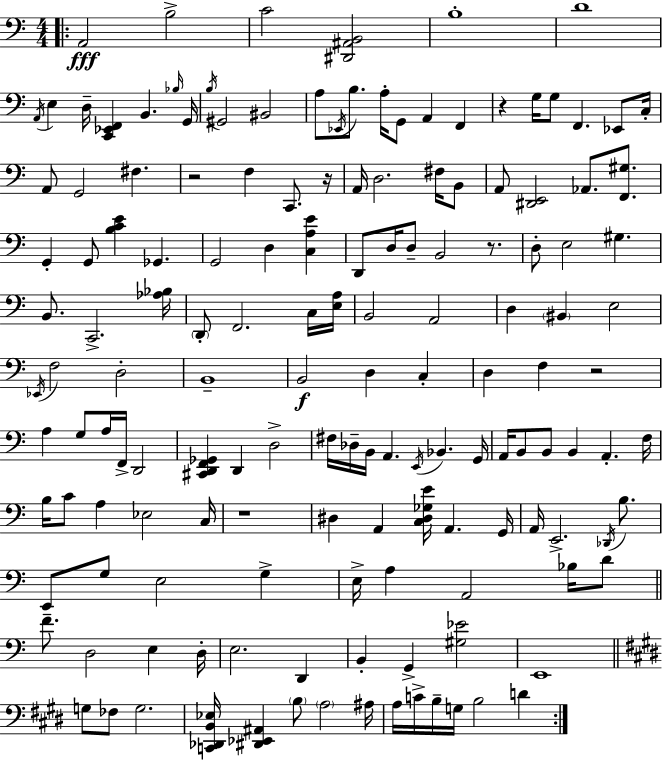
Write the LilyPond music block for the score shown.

{
  \clef bass
  \numericTimeSignature
  \time 4/4
  \key a \minor
  \repeat volta 2 { \bar ".|:" a,2\fff b2-> | c'2 <dis, ais, b,>2 | b1-. | d'1 | \break \acciaccatura { a,16 } e4 d16-- <c, ees, f,>4 b,4. \grace { bes16 } g,16 | \acciaccatura { b16 } gis,2 bis,2 | a8 \acciaccatura { ees,16 } b8. a16-. g,8 a,4 f,4 | r4 g16 g8 f,4. ees,8 c16-. | \break a,8 g,2 fis4. | r2 f4 c,8. r16 | a,16 d2. fis16 b,8 | a,8 <dis, e,>2 aes,8. <f, gis>8. | \break g,4-. g,8 <b c' e'>4 ges,4. | g,2 d4 <c a e'>4 | d,8 d16 d8-- b,2 r8. | d8-. e2 gis4. | \break b,8. c,2.-> <aes bes>16 | \parenthesize d,8-. f,2. c16 <e a>16 | b,2 a,2 | d4 \parenthesize bis,4 e2 | \break \acciaccatura { ees,16 } f2 d2-. | b,1-- | b,2\f d4 c4-. | d4 f4 r2 | \break a4 g8 a16 f,16-> d,2 | <cis, d, f, ges,>4 d,4 d2-> | fis16 des16-- b,16 a,4. \acciaccatura { e,16 } bes,4. g,16 | a,16 b,8 b,8 b,4 a,4.-. f16 | \break b16 c'8 a4 ees2 c16 | r1 | dis4 a,4 <c dis ges e'>16 a,4. g,16 | a,16 e,2.-> \acciaccatura { des,16 } b8. | \break e,8 g8 e2 g4-> | e16-> a4 a,2 bes16 d'8 | \bar "||" \break \key c \major f'8.-- d2 e4 d16-. | e2. d,4 | b,4-. g,4-> <gis ees'>2 | e,1 | \break \bar "||" \break \key e \major g8 fes8 g2. | <c, des, b, ees>16 <dis, ees, ais,>4 \parenthesize b8 \parenthesize a2 ais16 | a16 c'16-> b16-- g16 b2 d'4 | }
}